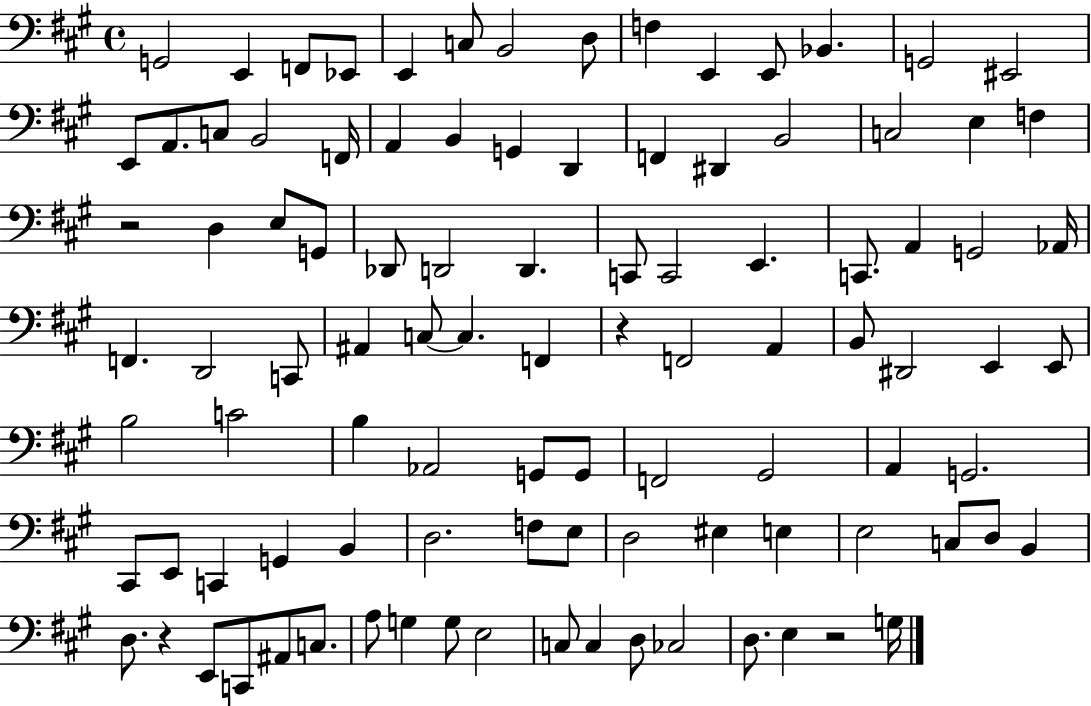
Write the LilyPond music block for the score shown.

{
  \clef bass
  \time 4/4
  \defaultTimeSignature
  \key a \major
  g,2 e,4 f,8 ees,8 | e,4 c8 b,2 d8 | f4 e,4 e,8 bes,4. | g,2 eis,2 | \break e,8 a,8. c8 b,2 f,16 | a,4 b,4 g,4 d,4 | f,4 dis,4 b,2 | c2 e4 f4 | \break r2 d4 e8 g,8 | des,8 d,2 d,4. | c,8 c,2 e,4. | c,8. a,4 g,2 aes,16 | \break f,4. d,2 c,8 | ais,4 c8~ c4. f,4 | r4 f,2 a,4 | b,8 dis,2 e,4 e,8 | \break b2 c'2 | b4 aes,2 g,8 g,8 | f,2 gis,2 | a,4 g,2. | \break cis,8 e,8 c,4 g,4 b,4 | d2. f8 e8 | d2 eis4 e4 | e2 c8 d8 b,4 | \break d8. r4 e,8 c,8 ais,8 c8. | a8 g4 g8 e2 | c8 c4 d8 ces2 | d8. e4 r2 g16 | \break \bar "|."
}